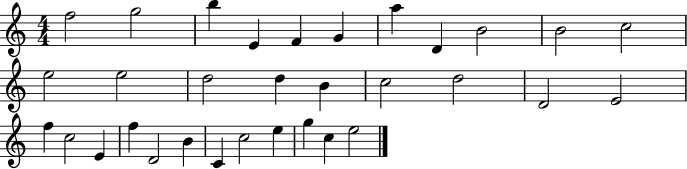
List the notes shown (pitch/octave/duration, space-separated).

F5/h G5/h B5/q E4/q F4/q G4/q A5/q D4/q B4/h B4/h C5/h E5/h E5/h D5/h D5/q B4/q C5/h D5/h D4/h E4/h F5/q C5/h E4/q F5/q D4/h B4/q C4/q C5/h E5/q G5/q C5/q E5/h